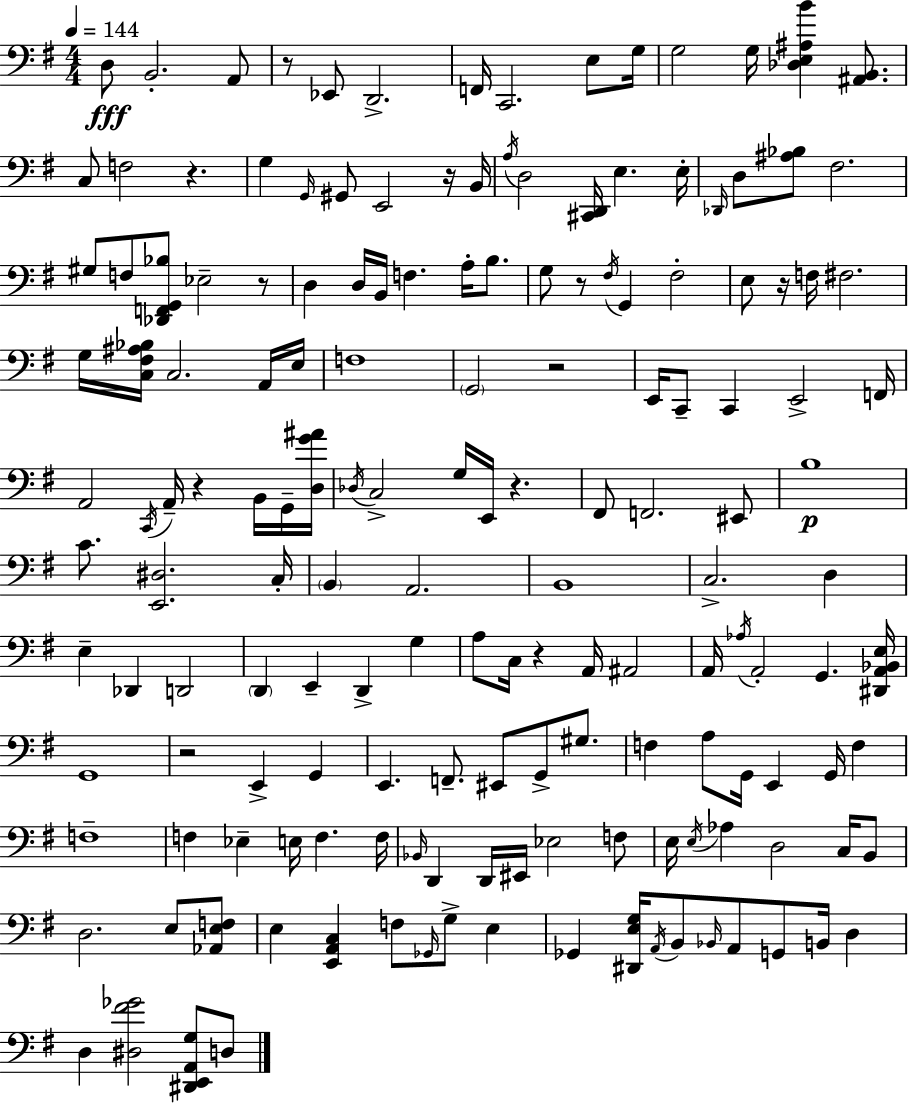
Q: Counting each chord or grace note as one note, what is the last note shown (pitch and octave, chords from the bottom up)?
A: D3